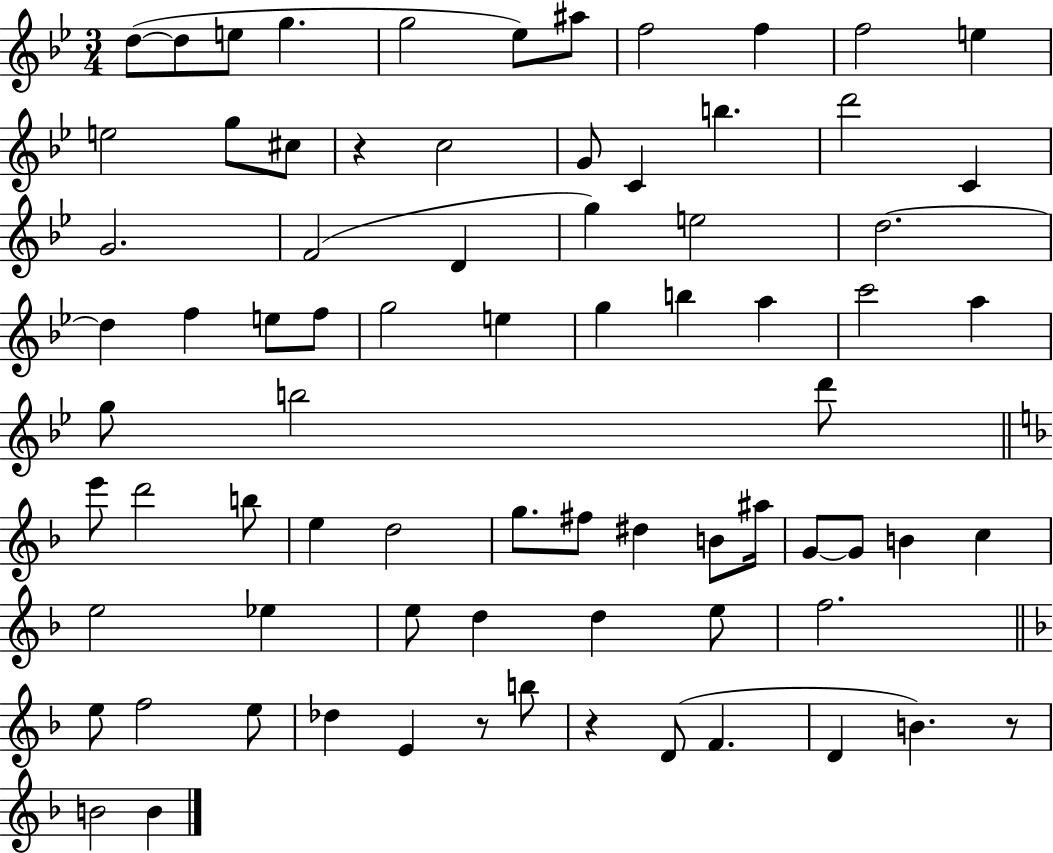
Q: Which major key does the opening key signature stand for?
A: Bb major